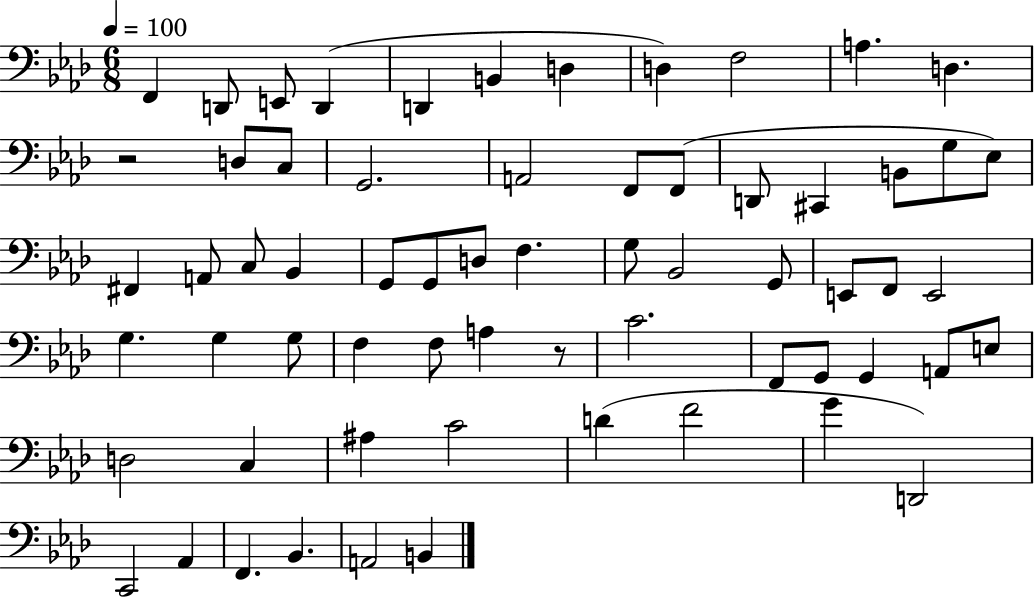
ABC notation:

X:1
T:
M:6/8
L:1/8
Q:1/4=100
K:Ab clef=bass
F,,2 =D,, =E,, (=D,,2 | =D,,2 =B,,2 =D,2 | =D,2) F,4 | =A,3 =D,3 |
z4 =D, C, | G,,6 | =A,,4 F,, (F,, | =D,, ^C,,2 =B,, G, E,) |
^F,,2 =A,, C, B,,2 | G,, G,, =D, F,3 | G, B,,4 G,, | =E,, F,, =E,,4 |
G,3 G,2 G, | F,2 F, =A,2 z | C6 | F,, G,, G,,2 =A,, =E, |
=D,4 C,2 | ^A,2 C4 | (=D2 F4 | G2 =D,,4) |
C,,4 A,,2 | F,,3 B,,3 | =A,,4 =B,,2 |]